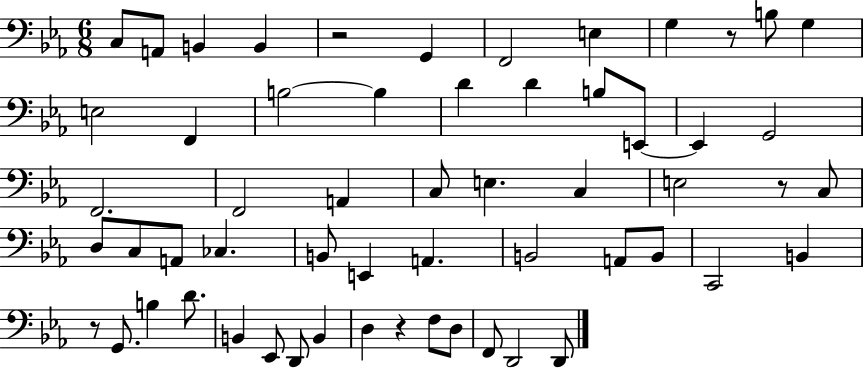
X:1
T:
M:6/8
L:1/8
K:Eb clef=bass
C, =A,, =B,,2 =B,,2 | z4 G,,2 | F,,4 =E,2 | G,2 z =B, G,2 |
=E,4 F,,2 | =B,4- =B,2 | D2 D2 =B, =E,,- | =E,,2 G,,4 |
F,,6 | F,,4 =A,,2 | C, =E,3 C,2 | =E,4 z C, |
D, C, =A,, _C,3 | =B,, =E,,2 =A,,3 | =B,,4 =A,, =B,, | C,,4 =B,,2 |
z G,,3/2 =B,2 D3/2 | =B,,2 E,, D,, =B,,2 | D,2 z2 F, D, | F,, D,,4 D,, |]